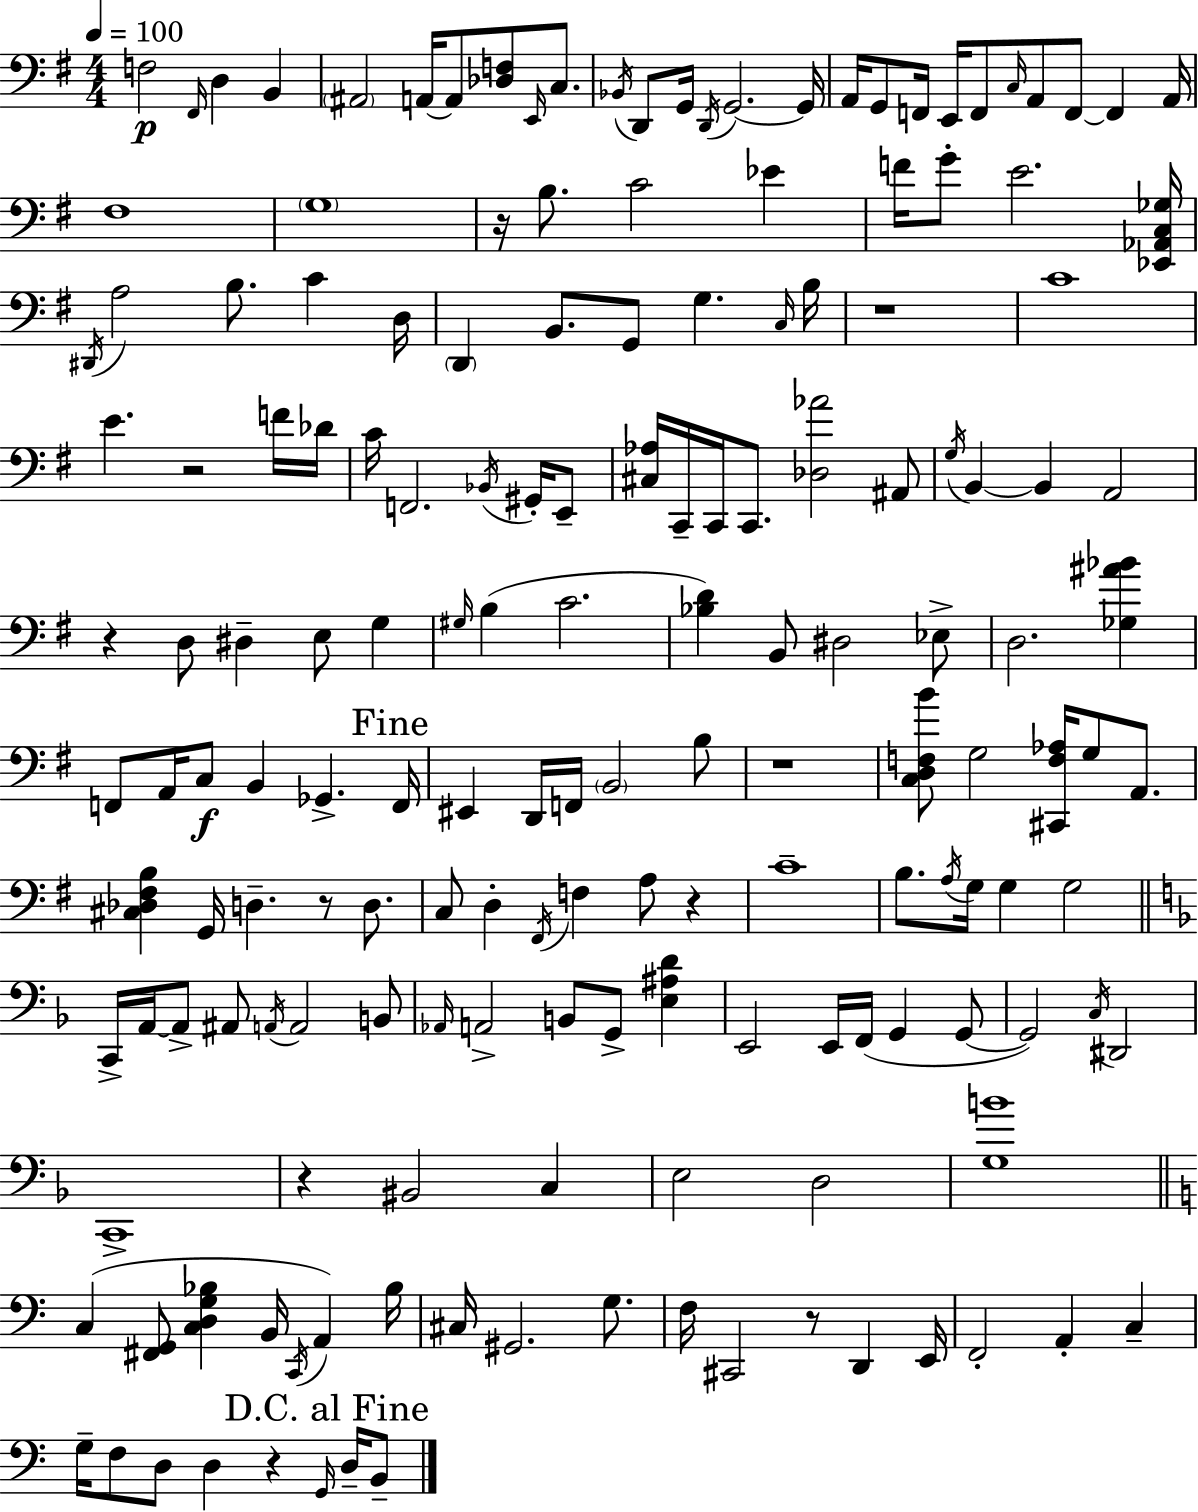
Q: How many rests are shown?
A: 10